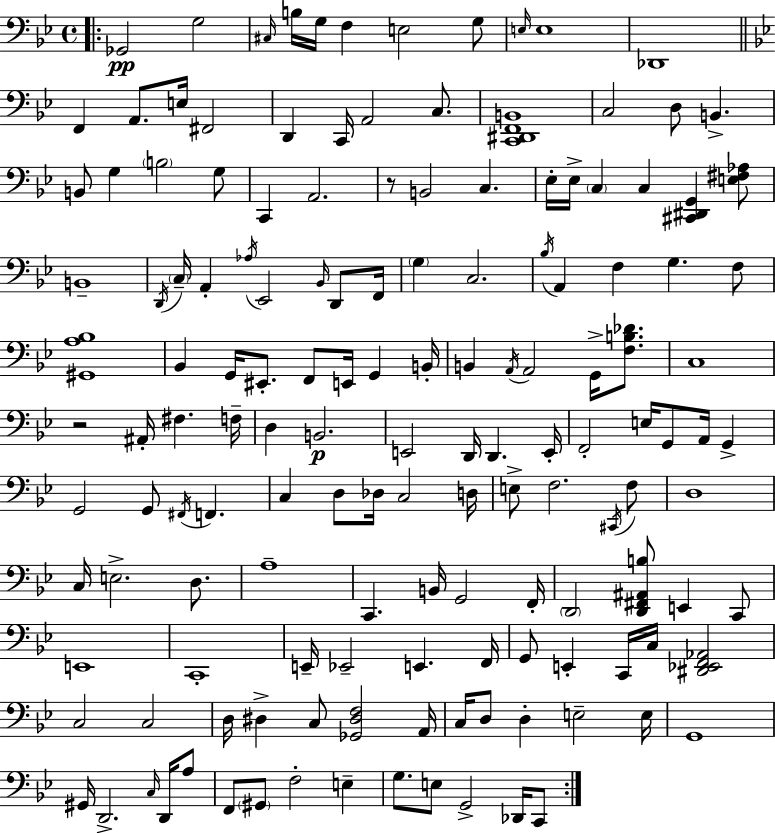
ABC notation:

X:1
T:
M:C
L:1/8
K:Bb clef=bass
|: !pp!_G,,4 =G,4 | {^C,/2} =B,/2 G,/2 F,2 =E,4 G, | {=E,/2} =E,8 | _D,,8 ||
K:Gm clef=bass
F,,2 A,,3/2 =E,/2 ^F,,4 | D,,2 C,,/2 A,,4 C,3/2 | [C,,^D,,F,,=B,,]8 | C,4 D, !accent!=B,,3 |
=B,, G,2 =B,4 G, | C,,2 A,,6 | z =B,,4 C,3 | .E,/2 !accent!E,/2 C,2 C,2 [^C,,^D,,G,,]2 [=E,^F,_A,] |
!tenuto!=B,,8 | {/D,,/2} !tenuto!C,/2 .A,,2 {/_A,/2} E,,4 {B,,/2} D,, F,,/2 | G,2 C,6 | {/B,/2} A,,2 F,2 G,3 F, |
[^G,,A,B,]8 | B,,2 G,,/2 .^E,,3/2 F,, =E,,/2 G,,2 .=B,,/2 | =B,,2 {/A,,/2} A,,4 !accent!G,,/2 [F,=B,_D]3/2 | C,8 |
z4 .^A,,/2 ^F,3 !tenuto!=F,/2 | D,2 !p!=B,,6 | =E,,4 D,,/2 D,,3 .=E,,/2 | .F,,4 =E,/2 G,, A,,/2 !accent!G,,2 |
G,,4 G,, {/^F,,/2} =F,,3 | C,2 D, _D,/2 C,4 =D,/2 | !accent!=E, F,6 {/^C,,/2} F, | D,8 |
C,/2 !accent!=E,6 D,3/2 | !tenuto!A,8 | C,,3 =B,,/2 G,,4 .F,,/2 | D,,4 [D,,^F,,^A,,=B,] =E,,2 C,, |
=E,,8 | .C,,8 | !tenuto!=E,,/2 !tenuto!_E,,4 =E,,3 F,,/2 | G,, .=E,,2 C,,/2 C,/2 [^D,,_E,,F,,_A,,]4 |
C,4 C,4 | D,/2 !accent!^D,2 C, [_G,,^D,F,]4 A,,/2 | C,/2 D, .D,2 !tenuto!=E,4 =E,/2 | G,,8 |
^G,,/2 !accent!D,,6 {C,/2} D,,/2 A, | F,, ^G,, .F,4 !tenuto!=E,2 | G,3/2 =E, !accent!G,,4 _D,,/2 C,, :|